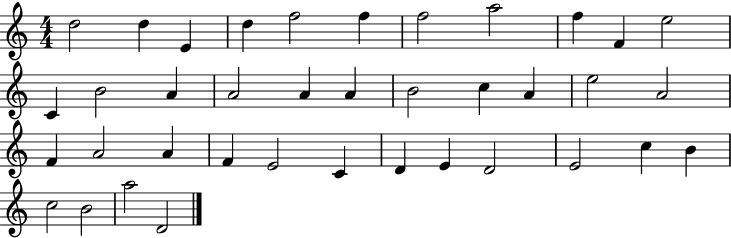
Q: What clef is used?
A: treble